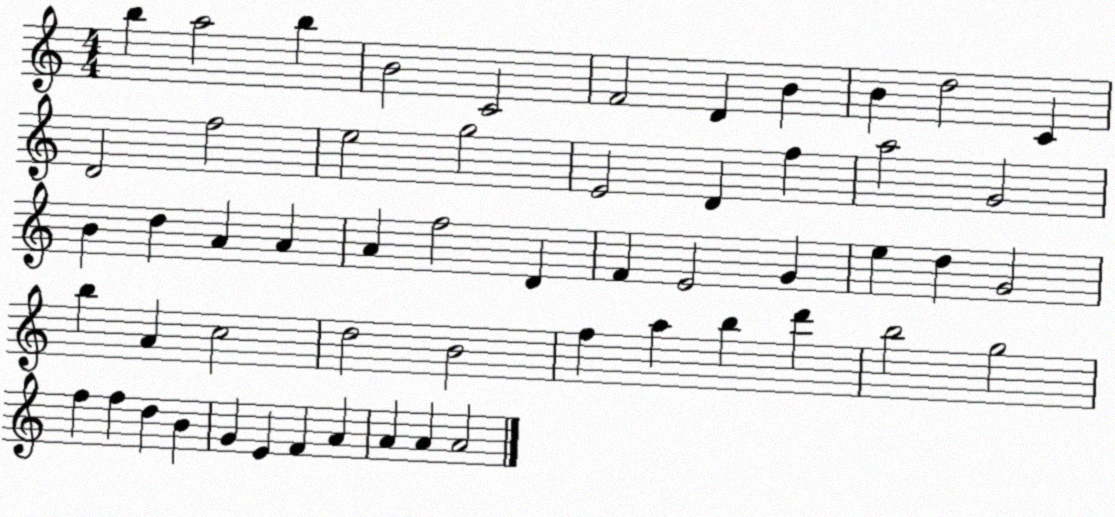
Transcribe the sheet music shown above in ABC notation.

X:1
T:
M:4/4
L:1/8
K:C
b2 a4 b2 | B4 C4 | F4 D2 B2 | B2 d4 C2 |
D4 f4 | e4 g4 | E4 D2 f2 | a4 G4 |
B2 d2 A2 A2 | A2 f4 D2 | F2 E4 G2 | e2 d2 G4 |
b2 A2 c4 | d4 B4 | f2 a2 b2 d'2 | b4 g4 |
f2 f2 d2 B2 | G2 E2 F2 A2 | A2 A2 A4 |]